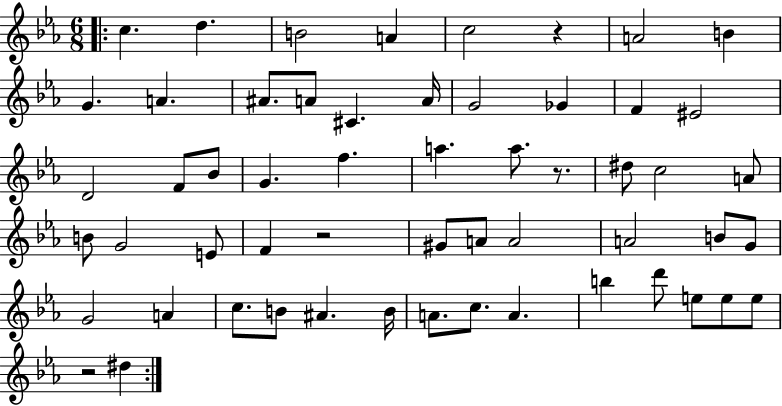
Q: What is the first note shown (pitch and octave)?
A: C5